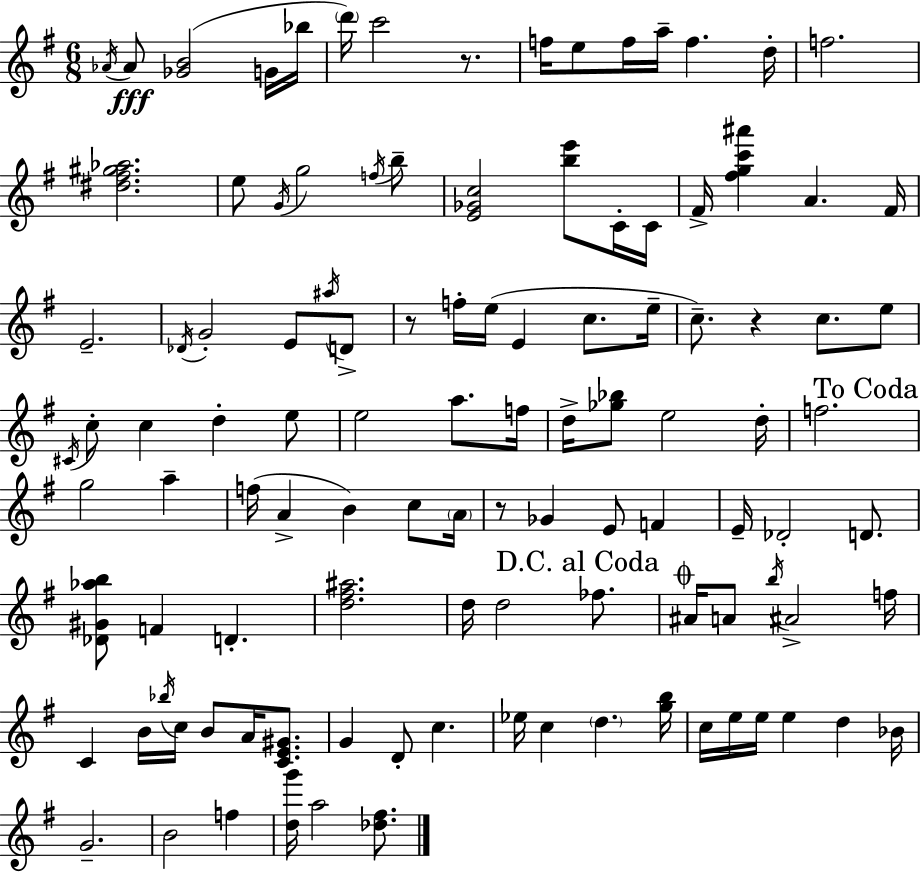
{Ab4/s} Ab4/e [Gb4,B4]/h G4/s Bb5/s D6/s C6/h R/e. F5/s E5/e F5/s A5/s F5/q. D5/s F5/h. [D#5,F#5,G#5,Ab5]/h. E5/e {G4/s} G5/h {F5/s} B5/e [E4,Gb4,C5]/h [B5,E6]/e C4/s C4/s F#4/s [F#5,G5,C6,A#6]/q A4/q. F#4/s E4/h. {Db4/s} G4/h E4/e {A#5/s} D4/e R/e F5/s E5/s E4/q C5/e. E5/s C5/e. R/q C5/e. E5/e {C#4/s} C5/e C5/q D5/q E5/e E5/h A5/e. F5/s D5/s [Gb5,Bb5]/e E5/h D5/s F5/h. G5/h A5/q F5/s A4/q B4/q C5/e A4/s R/e Gb4/q E4/e F4/q E4/s Db4/h D4/e. [Db4,G#4,Ab5,B5]/e F4/q D4/q. [D5,F#5,A#5]/h. D5/s D5/h Fb5/e. A#4/s A4/e {B5/s} A#4/h F5/s C4/q B4/s {Bb5/s} C5/s B4/e A4/s [C4,E4,G#4]/e. G4/q D4/e C5/q. Eb5/s C5/q D5/q. [G5,B5]/s C5/s E5/s E5/s E5/q D5/q Bb4/s G4/h. B4/h F5/q [D5,G6]/s A5/h [Db5,F#5]/e.